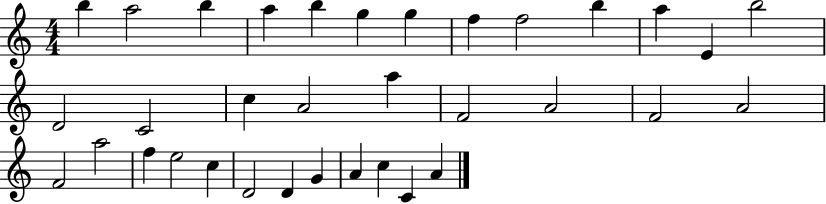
X:1
T:
M:4/4
L:1/8
K:C
b2 a4 b2 | a2 b2 g2 g2 | f2 f4 b2 | a2 E2 b4 |
D4 C4 | c2 A4 a2 | F4 A4 | F4 A4 |
F4 a4 | f2 e4 c2 | D4 D2 G2 | A2 c2 C2 A2 |]